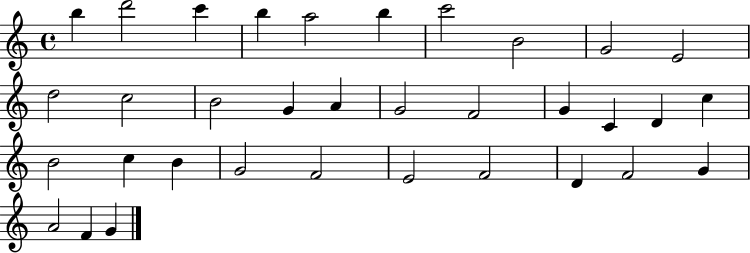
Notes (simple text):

B5/q D6/h C6/q B5/q A5/h B5/q C6/h B4/h G4/h E4/h D5/h C5/h B4/h G4/q A4/q G4/h F4/h G4/q C4/q D4/q C5/q B4/h C5/q B4/q G4/h F4/h E4/h F4/h D4/q F4/h G4/q A4/h F4/q G4/q